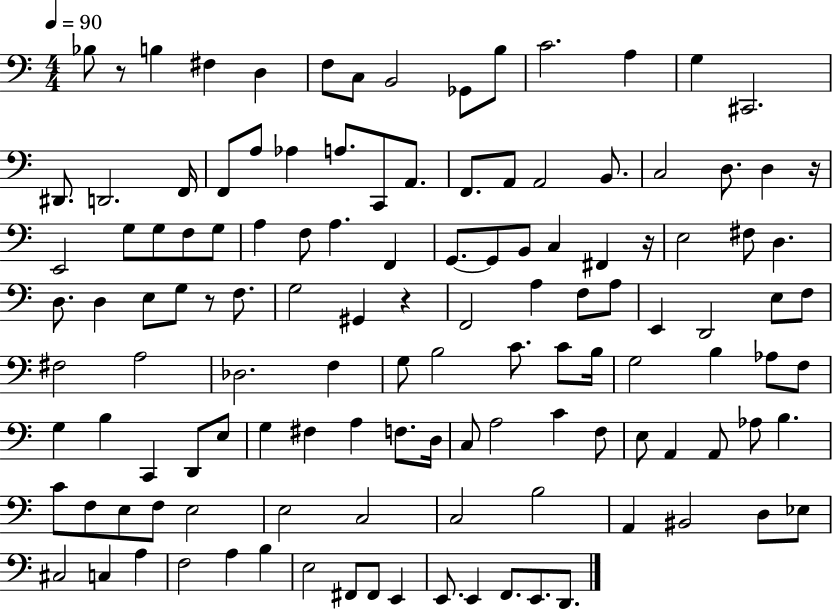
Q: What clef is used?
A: bass